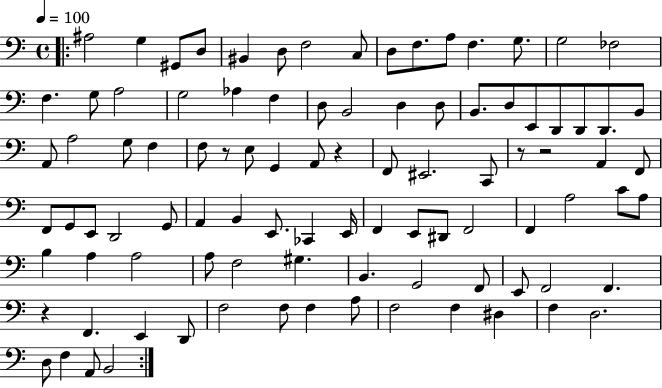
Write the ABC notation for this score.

X:1
T:
M:C
L:1/8
Q:1/4=100
K:C clef=bass
|: ^A,4 G,2 ^G,, D, | ^B,,2 D, F,4 C, | D, F,3/2 A, F,3 G,3/2 | G,4 _F,4 |
F,3 G, A,4 | G,4 _A,2 F,2 | D, B,,4 D,2 D, | B,,3/2 D, E,, D,, D,, D,,3/2 B,, |
A,, A,4 G, F,2 | F, z E, G,,2 A,, z2 | F,, ^E,,6 C,, | z z4 A,,2 F,, |
F,, G,, E,, D,,4 G,, | A,,2 B,,2 E,,3/2 _C,,2 E,,/2 | F,,2 E,, ^D,, F,,4 | F,,2 A,4 C A, |
B,2 A,2 A,4 | A, F,4 ^G,3 | B,,3 G,,4 F,, | E,, F,,4 F,,3 |
z2 F,,3 E,,2 D,, | F,4 F, F,2 A, | F,4 F,2 ^D,2 | F,2 D,6 |
D, F,2 A,, B,,4 :|